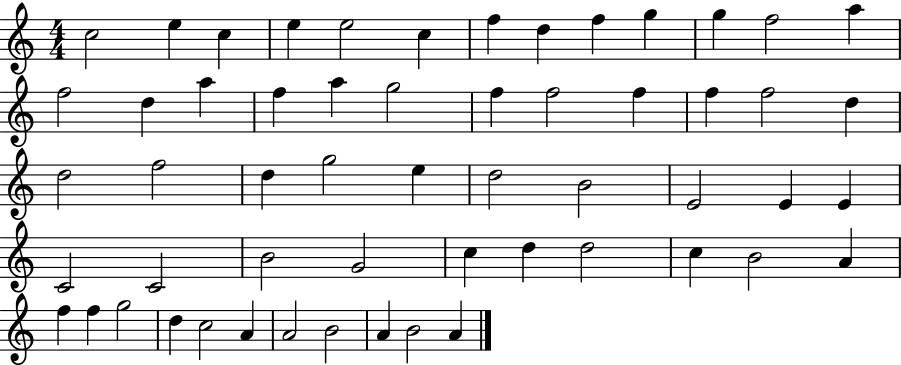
X:1
T:
M:4/4
L:1/8
K:C
c4 e2 c2 | e2 e4 c2 | f2 d2 f2 g2 | g2 f4 a2 |
f4 d2 a2 | f2 a2 g4 | f2 f4 f2 | f2 f4 d2 |
d4 f4 | d2 g4 e2 | d4 B4 | E4 E2 E2 |
C4 C4 | B4 G4 | c2 d2 d4 | c2 B4 A2 |
f2 f2 g4 | d2 c4 A2 | A4 B4 | A2 B4 A2 |]